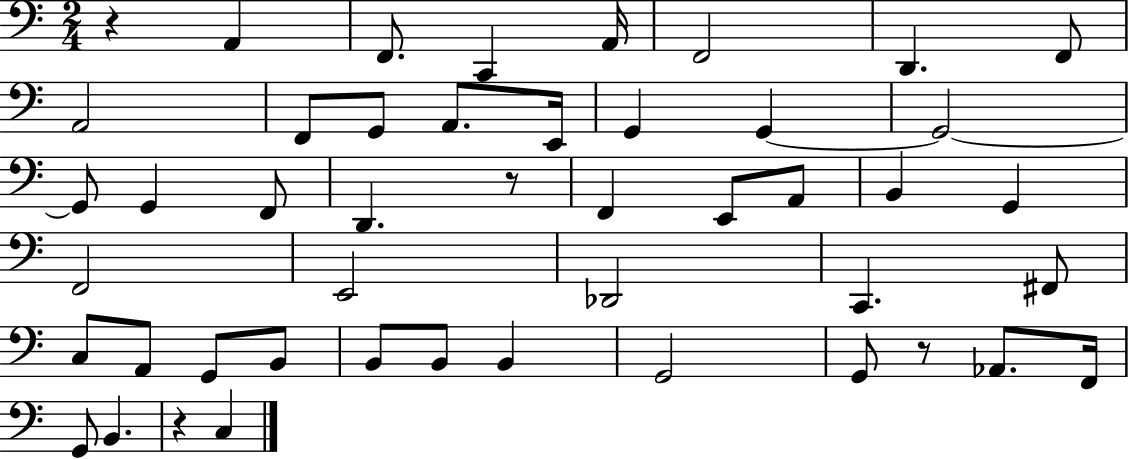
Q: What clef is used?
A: bass